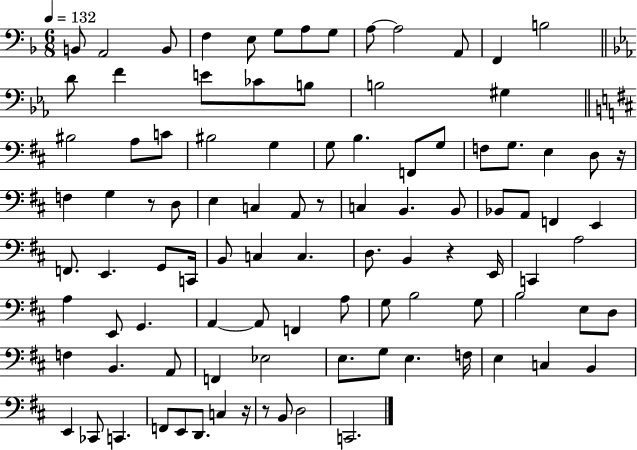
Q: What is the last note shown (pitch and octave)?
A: C2